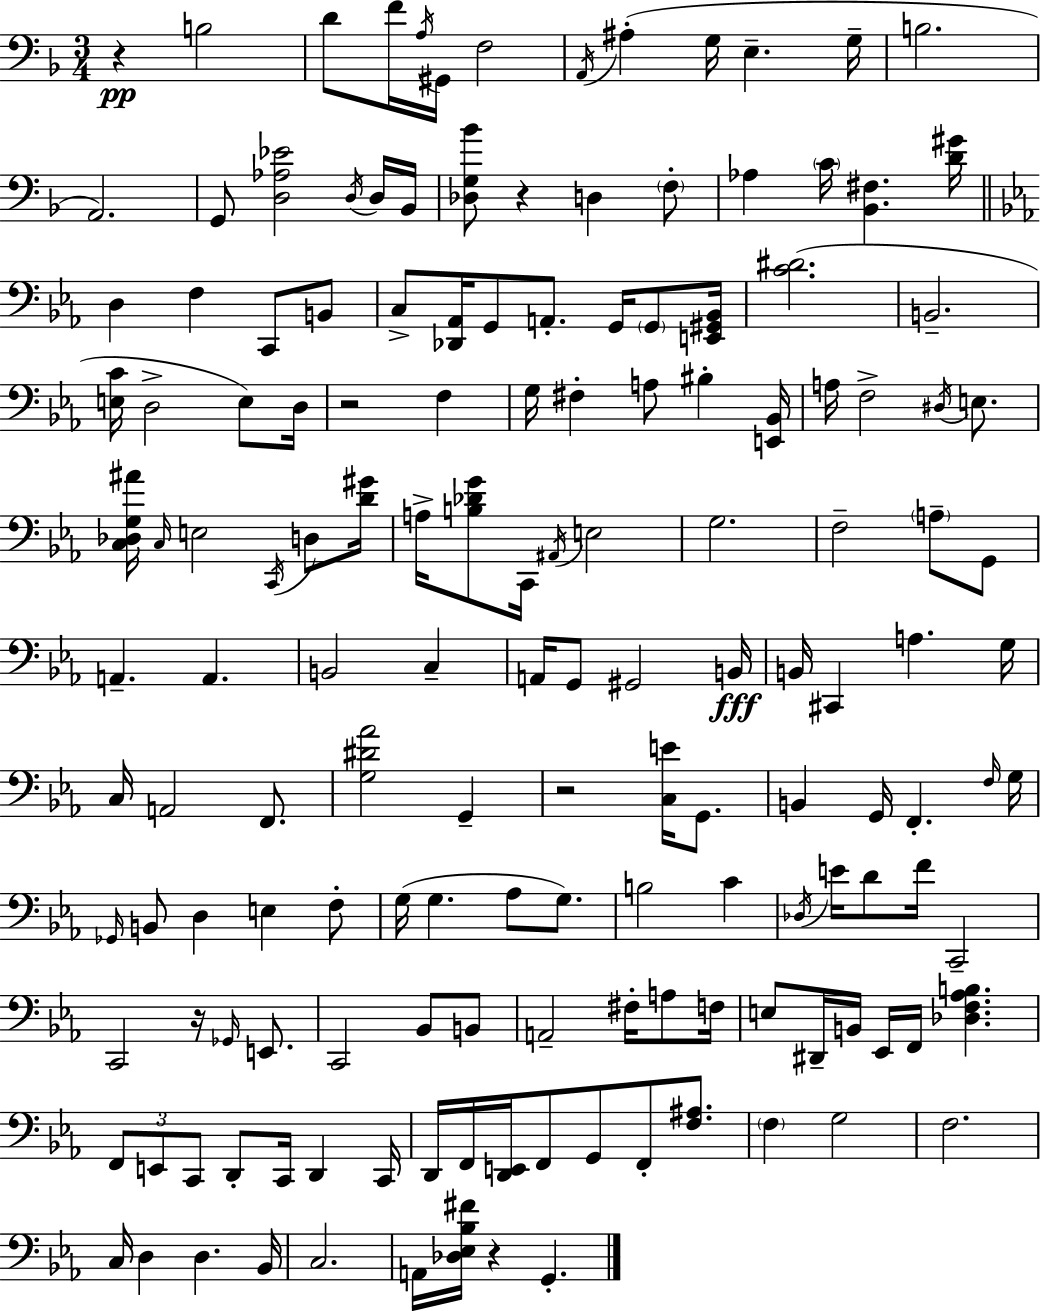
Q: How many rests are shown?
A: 6